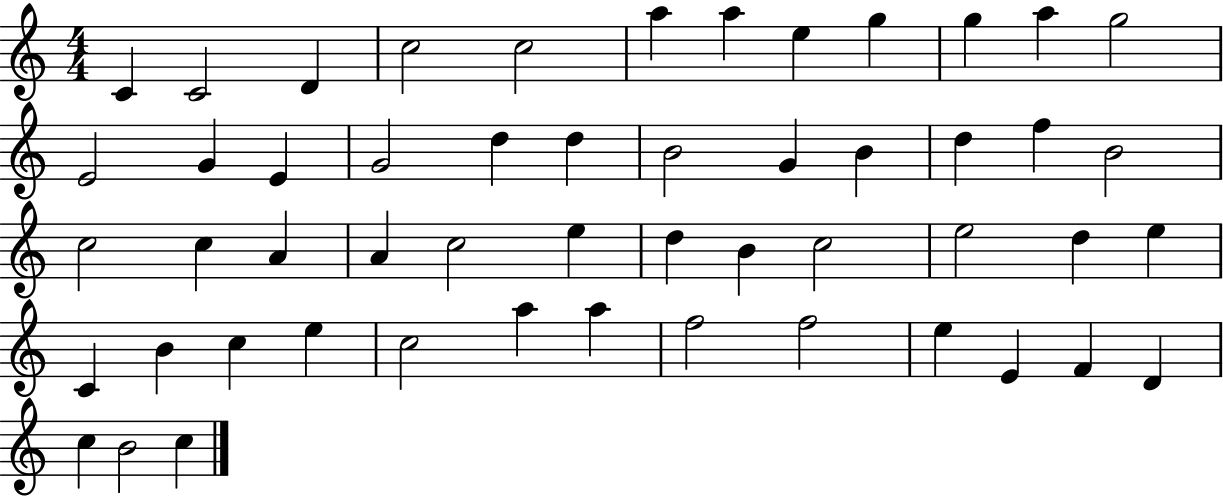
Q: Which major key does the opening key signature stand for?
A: C major